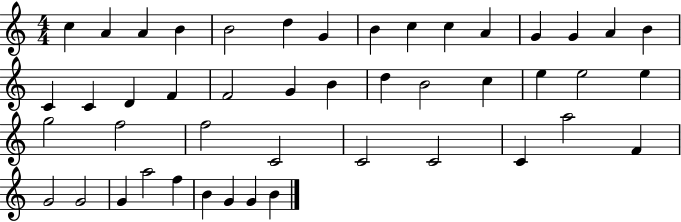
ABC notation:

X:1
T:
M:4/4
L:1/8
K:C
c2 A2 A2 B2 | B4 d2 G2 | B2 c2 c2 A2 | G2 G2 A2 B2 |
C2 C2 D2 F2 | F4 G2 B2 | d2 B4 c2 | e2 e4 e2 |
g4 f4 | f4 C4 | C4 C4 | C2 a4 F2 |
G4 G4 | G2 a4 f2 | B2 G2 G2 B2 |]